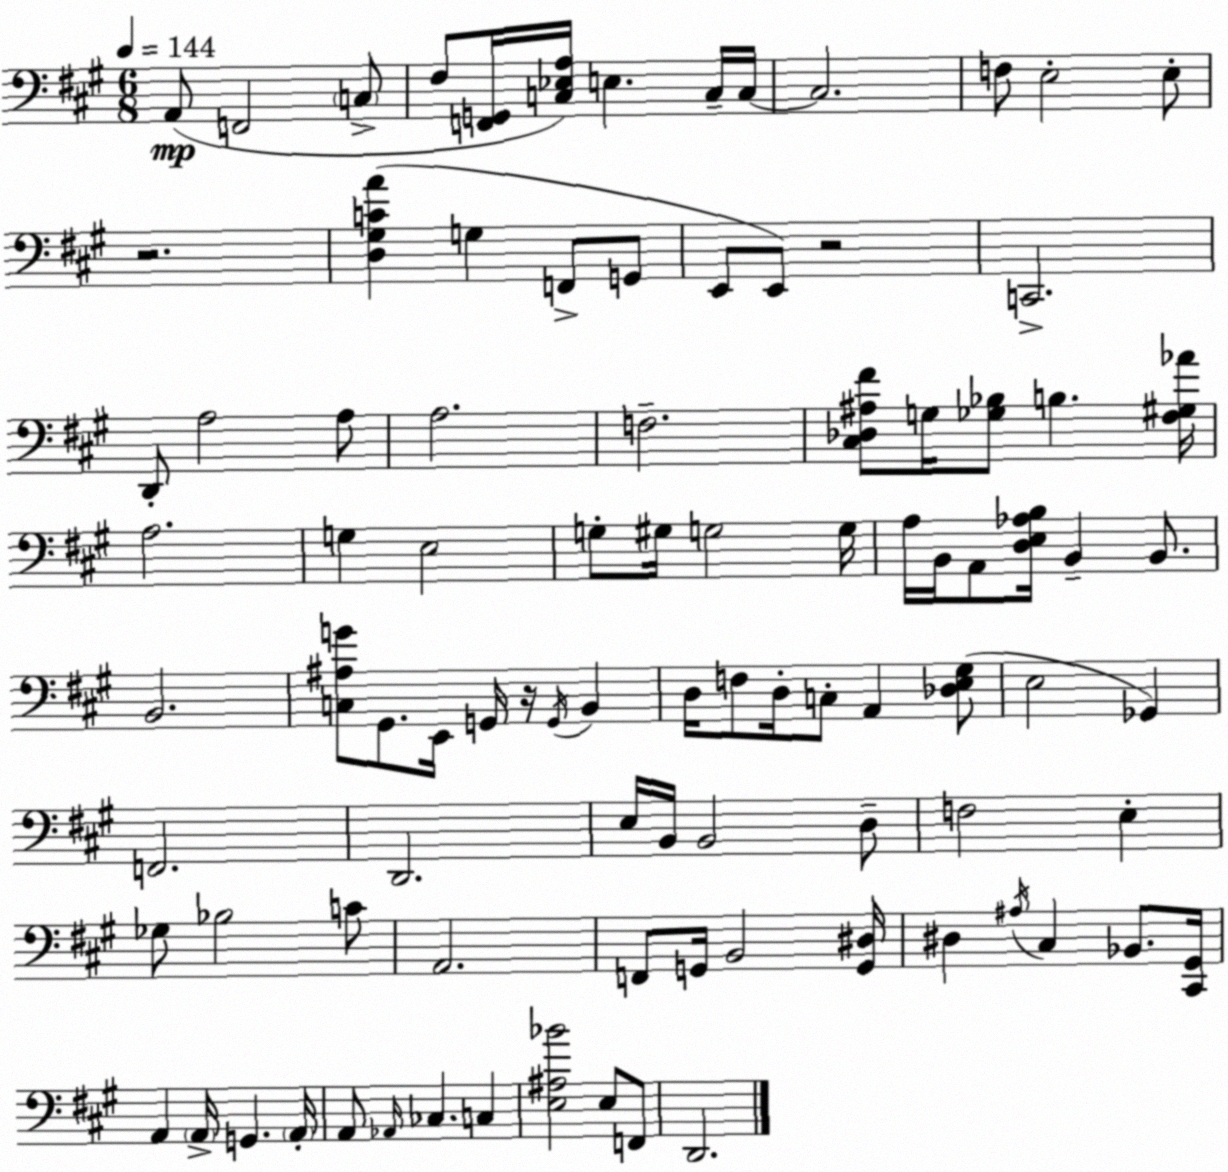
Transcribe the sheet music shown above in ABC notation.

X:1
T:
M:6/8
L:1/8
Q:1/4=144
K:A clef=bass
(!mp!A,, =F,,4 !accent!=C, | F, [=F,,=G,,]/2 [=C,_E,A,]/2) =E,3 !tenuto!=C,/2 =C,/2- | =C,6 | =F, .E,4 .E, |
z6 | ([D,G,=CA]2 =G,2 !accent!=F,, =G,, | E,, E,,) z4 | !accent!=C,,6 |
.D,, A,4 A, | A,6 | !tenuto!=F,6 | [C,_D,^A,F] =G,/2 [_G,_B,] =B,3 [F,^G,_A]/2 |
A,6 | =G,2 E,4 | .=G, ^G,/2 =G,4 =G,/2 | A,/2 B,,/2 A,, [D,E,_A,B,]/2 !tenuto!B,,2 B,,3/2 |
B,,6 | [=C,^A,=G] ^G,,3/2 E,,/2 =G,,/2 z/2 {/=G,,/2} B,,2 | D,/2 =F, .D,/2 .=C, A,,2 ([_D,E,G,] | E,4 _G,,2) |
=F,,6 | D,,6 | E,/2 B,,/2 B,,4 !tenuto!D, | =F,4 .E,2 |
_G, _B,4 =C | A,,6 | =F,, =G,,/2 B,,4 [=G,,^D,]/2 | ^D,2 {/^A,/2} C,2 _B,,3/2 [C,,G,,]/2 |
A,,2 !accent!A,,/2 =G,,3 .A,,/2 | A,, {_A,,/2} _C,3 =C,2 | [E,^A,_B]4 E, =F,, | D,,6 |]